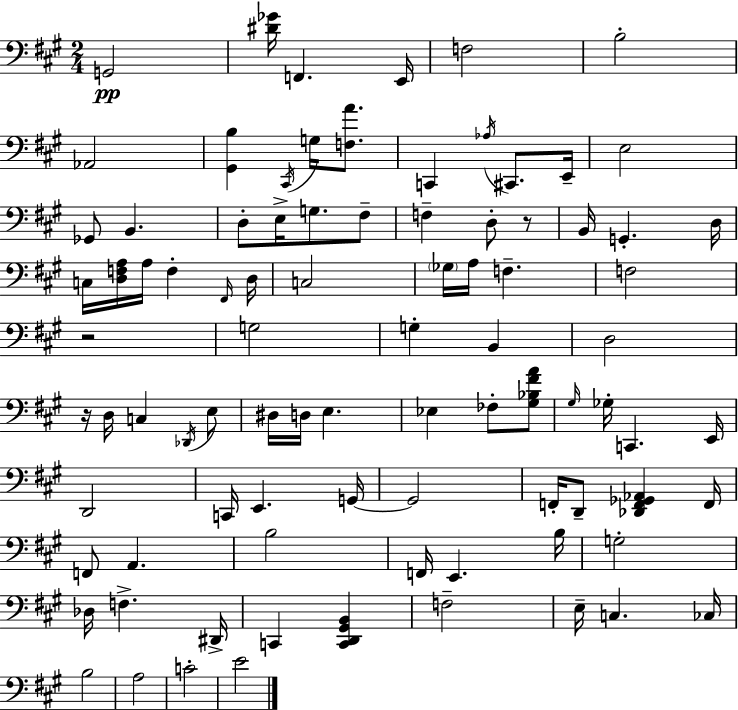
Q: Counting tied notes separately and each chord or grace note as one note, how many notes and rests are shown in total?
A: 88